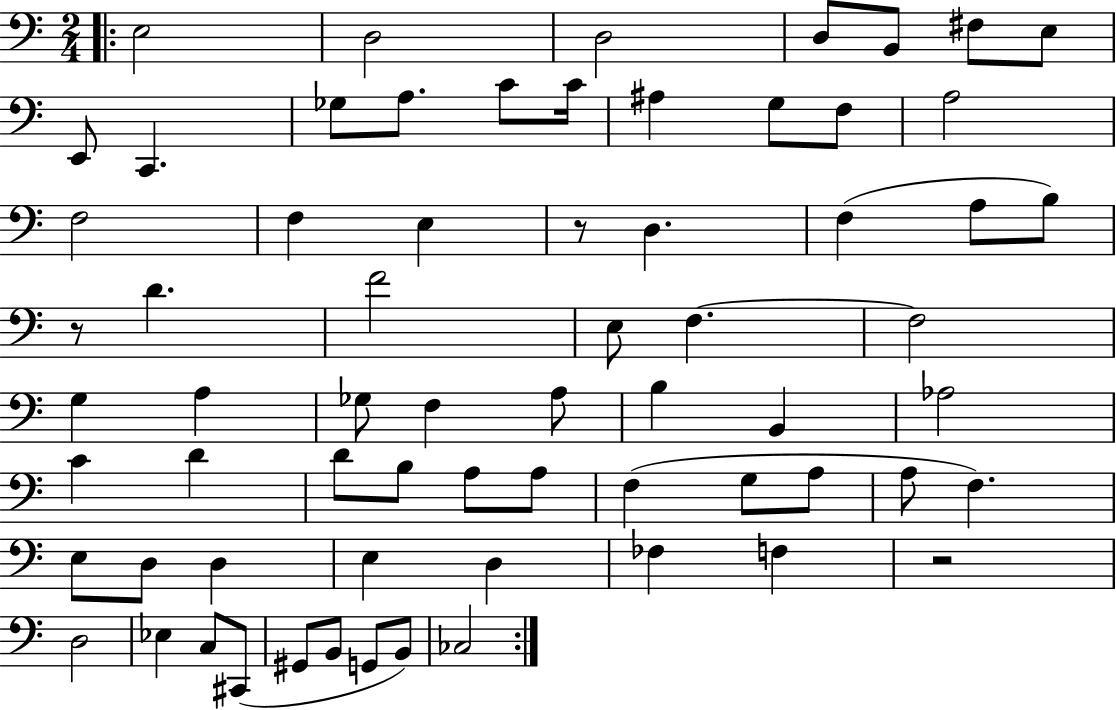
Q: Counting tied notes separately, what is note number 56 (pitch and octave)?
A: D3